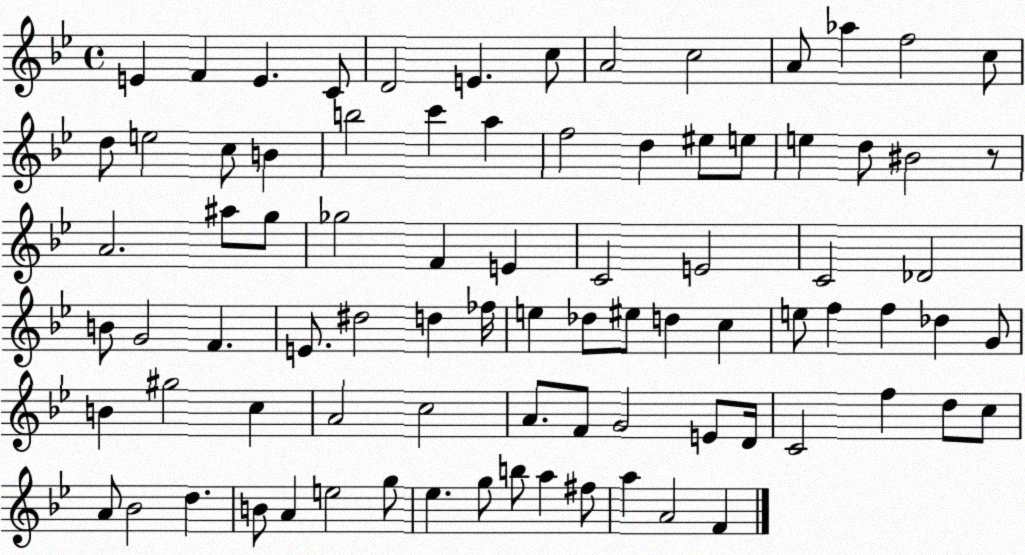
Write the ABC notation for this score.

X:1
T:
M:C
L:1/8
K:Bb
=E2 F2 =E3 C | D4 =E3 c | A4 c4 | A _a2 f4 c |
d =e4 c =B2 | =b4 c'2 a2 | f4 d2 ^e =e | =e2 d ^B4 z |
A6 ^a g | _g4 F2 =E2 | C4 =E4 | C4 _D4 |
=B G4 F3 | =E3/2 ^d4 =d2 _f/2 | =e2 _d ^e =d2 c2 | =e f2 f2 _d2 G |
=B2 ^g4 c2 | A4 c4 | A3/2 F G4 =E D/2 | C4 f2 d c |
A B4 d3 | =B A2 =e4 g | e3 g =b a2 ^f | a2 A4 F2 |]